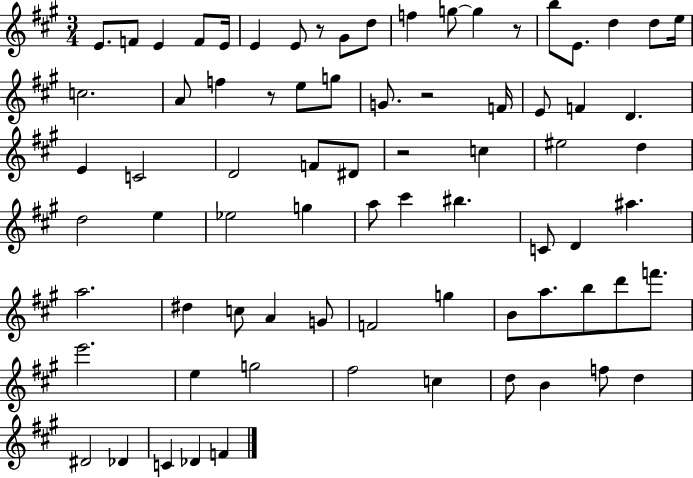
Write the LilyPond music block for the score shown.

{
  \clef treble
  \numericTimeSignature
  \time 3/4
  \key a \major
  e'8. f'8 e'4 f'8 e'16 | e'4 e'8 r8 gis'8 d''8 | f''4 g''8~ g''4 r8 | b''8 e'8. d''4 d''8 e''16 | \break c''2. | a'8 f''4 r8 e''8 g''8 | g'8. r2 f'16 | e'8 f'4 d'4. | \break e'4 c'2 | d'2 f'8 dis'8 | r2 c''4 | eis''2 d''4 | \break d''2 e''4 | ees''2 g''4 | a''8 cis'''4 bis''4. | c'8 d'4 ais''4. | \break a''2. | dis''4 c''8 a'4 g'8 | f'2 g''4 | b'8 a''8. b''8 d'''8 f'''8. | \break e'''2. | e''4 g''2 | fis''2 c''4 | d''8 b'4 f''8 d''4 | \break dis'2 des'4 | c'4 des'4 f'4 | \bar "|."
}